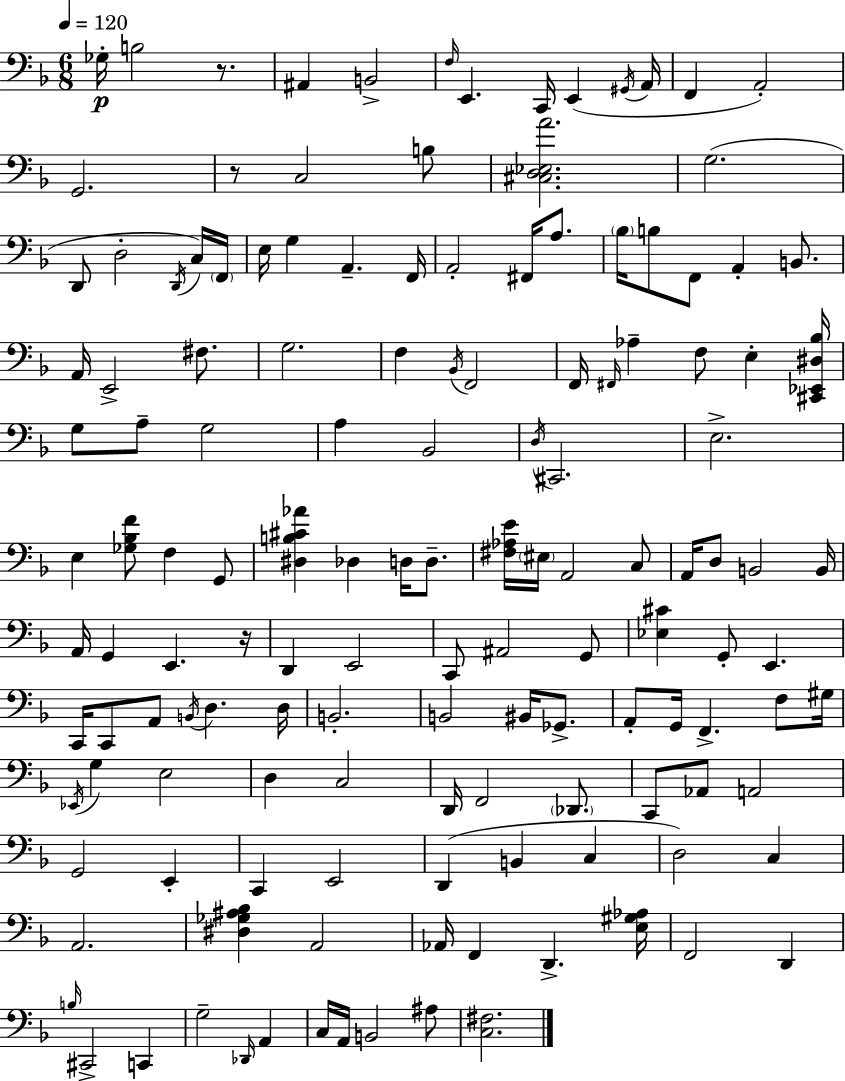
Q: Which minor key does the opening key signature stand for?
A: D minor